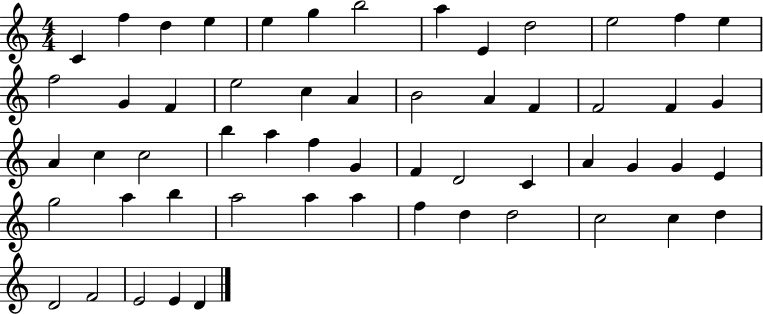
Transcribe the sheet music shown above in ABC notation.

X:1
T:
M:4/4
L:1/8
K:C
C2 f2 d2 e2 | e2 g2 b4 | a2 E2 d4 | e4 f2 e2 |
f4 G2 F2 | e4 c2 A2 | B4 A2 F2 | F4 F2 G2 |
A2 c2 c4 | b2 a2 f2 G2 | F2 D4 C2 | A2 G2 G2 E2 |
g4 a2 b2 | a4 a2 a2 | f2 d2 d4 | c4 c2 d2 |
D4 F4 | E4 E2 D2 |]